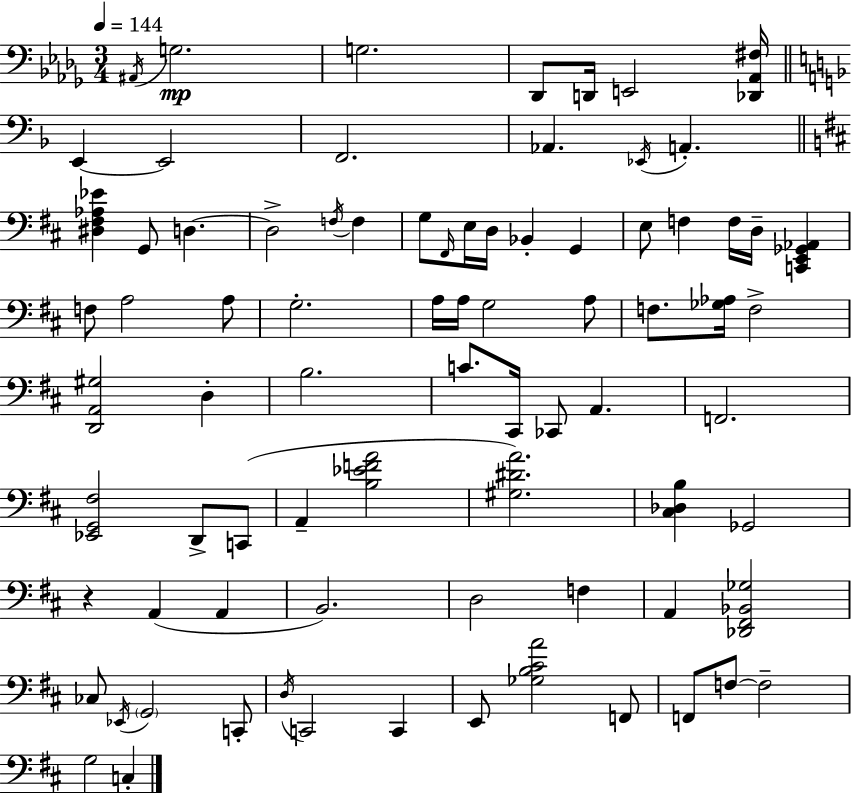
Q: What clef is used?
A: bass